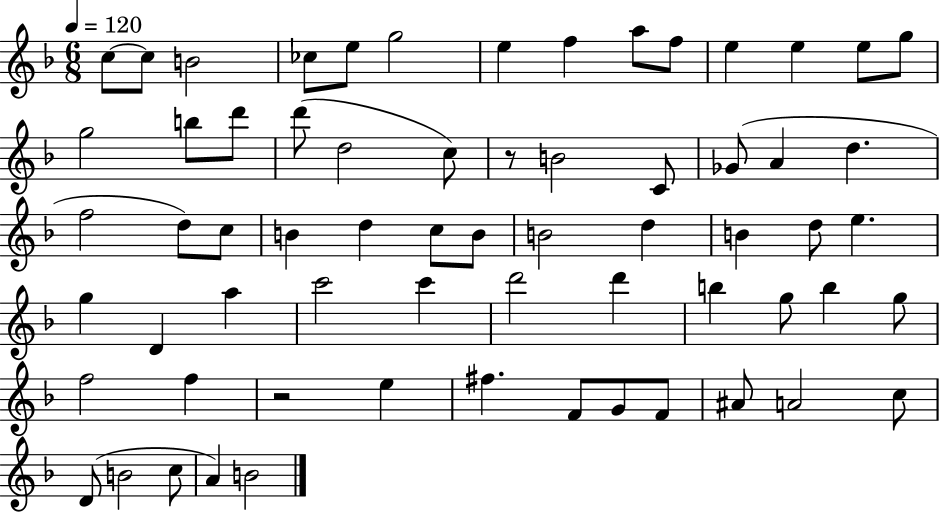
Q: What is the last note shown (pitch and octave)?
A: B4